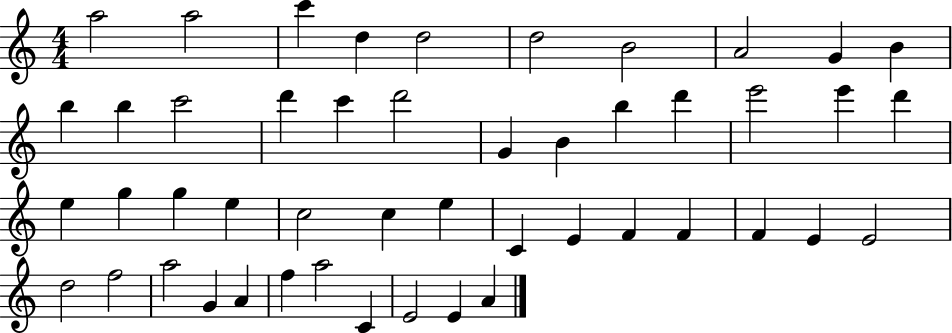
A5/h A5/h C6/q D5/q D5/h D5/h B4/h A4/h G4/q B4/q B5/q B5/q C6/h D6/q C6/q D6/h G4/q B4/q B5/q D6/q E6/h E6/q D6/q E5/q G5/q G5/q E5/q C5/h C5/q E5/q C4/q E4/q F4/q F4/q F4/q E4/q E4/h D5/h F5/h A5/h G4/q A4/q F5/q A5/h C4/q E4/h E4/q A4/q